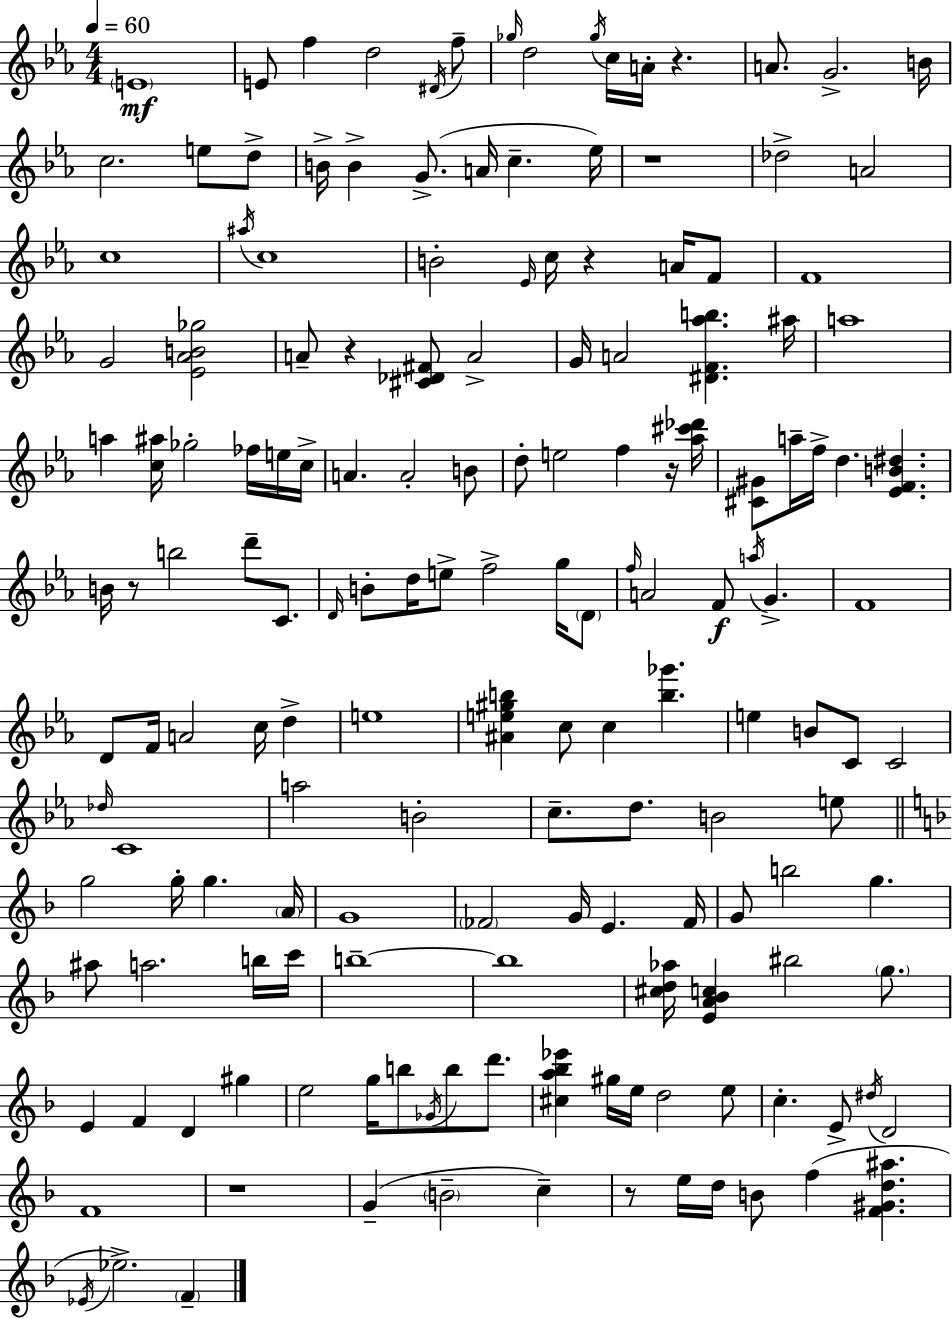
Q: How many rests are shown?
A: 8